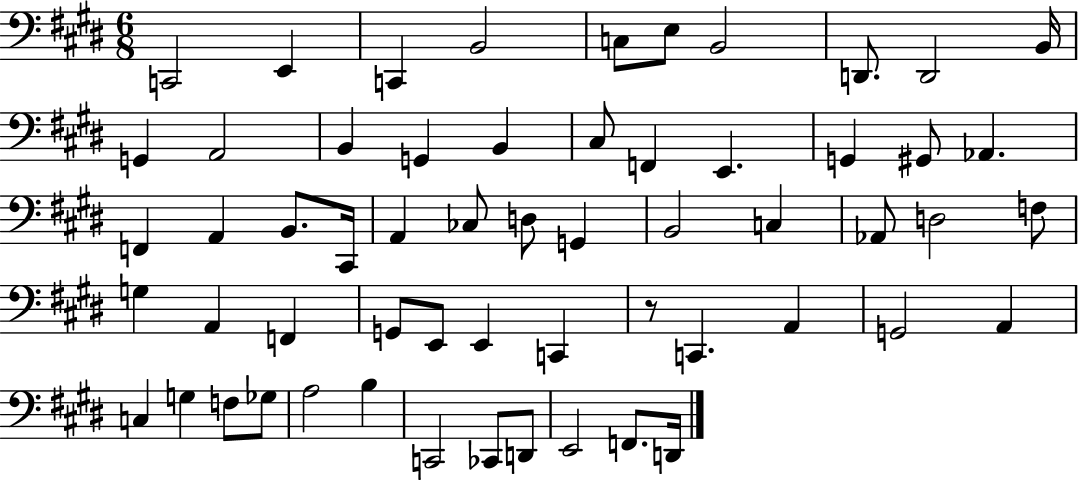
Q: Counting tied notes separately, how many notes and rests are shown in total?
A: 58